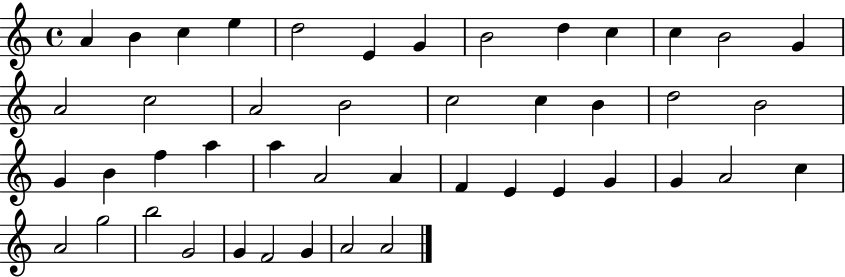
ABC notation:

X:1
T:
M:C
L:1/8
K:C
A2 B2 c2 e2 | d4 E2 G2 | B4 d2 c2 | c2 B4 G2 |
A4 c4 | A4 B4 | c4 c2 B2 | d4 B4 |
G2 B2 f2 a2 | a2 A4 A2 | F2 E2 E2 G2 | G2 A4 c2 |
A4 g4 | b4 G4 | G2 F4 G2 | A4 A4 |]